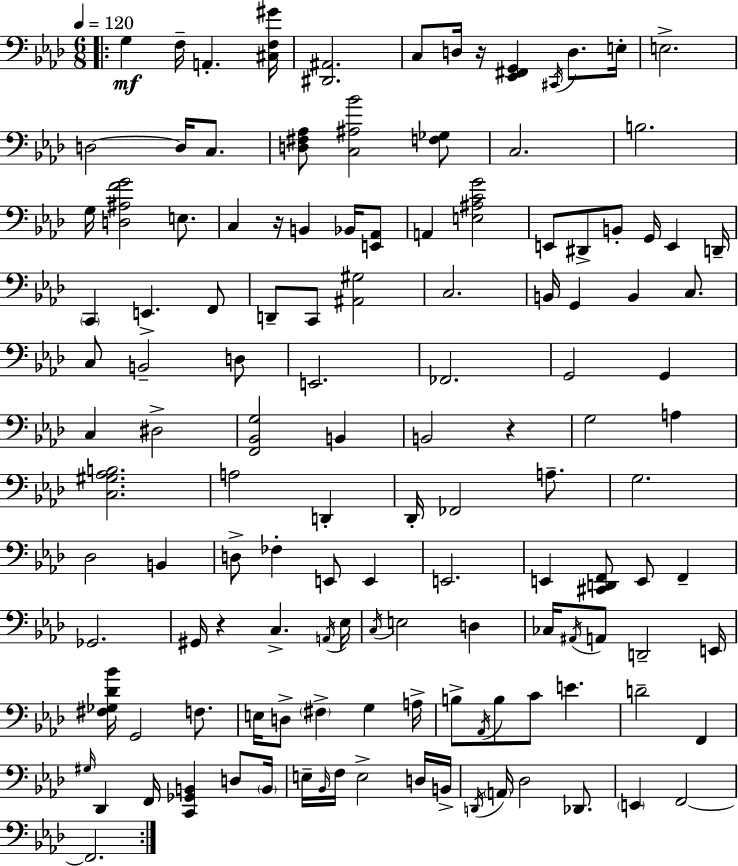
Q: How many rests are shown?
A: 4